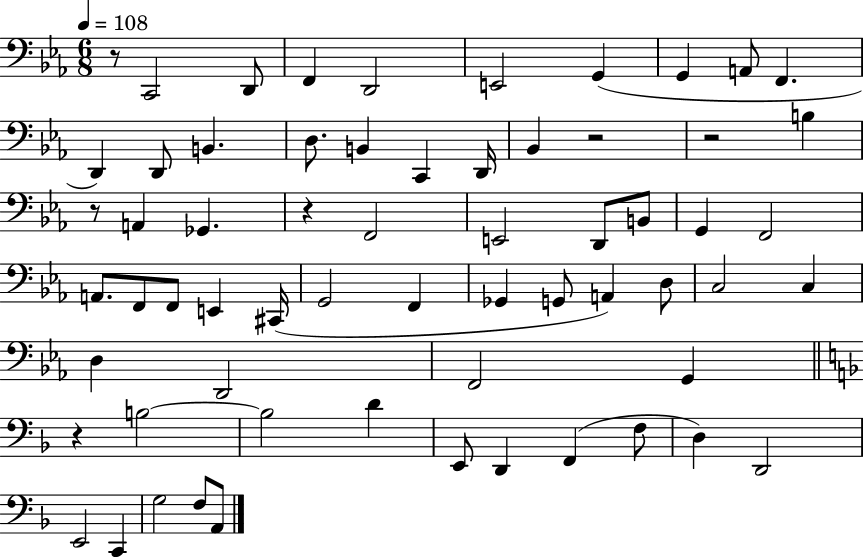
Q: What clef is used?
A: bass